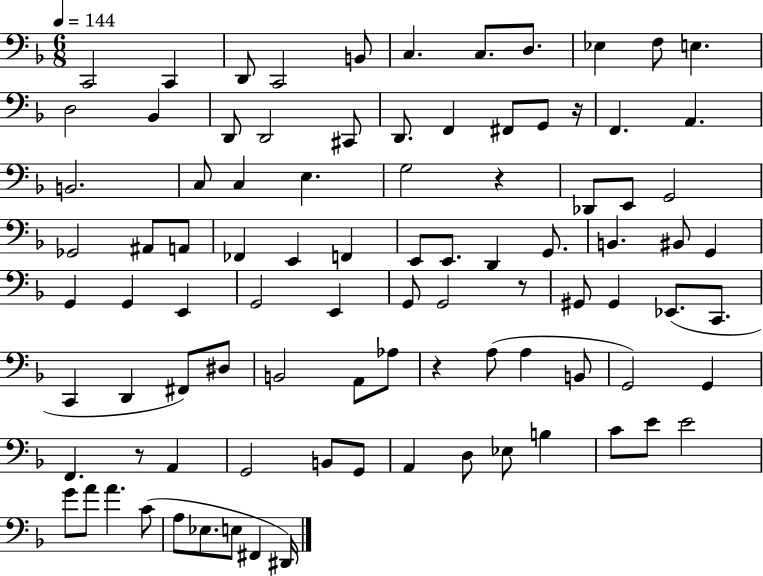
{
  \clef bass
  \numericTimeSignature
  \time 6/8
  \key f \major
  \tempo 4 = 144
  c,2 c,4 | d,8 c,2 b,8 | c4. c8. d8. | ees4 f8 e4. | \break d2 bes,4 | d,8 d,2 cis,8 | d,8. f,4 fis,8 g,8 r16 | f,4. a,4. | \break b,2. | c8 c4 e4. | g2 r4 | des,8 e,8 g,2 | \break ges,2 ais,8 a,8 | fes,4 e,4 f,4 | e,8 e,8. d,4 g,8. | b,4. bis,8 g,4 | \break g,4 g,4 e,4 | g,2 e,4 | g,8 g,2 r8 | gis,8 gis,4 ees,8.( c,8. | \break c,4 d,4 fis,8) dis8 | b,2 a,8 aes8 | r4 a8( a4 b,8 | g,2) g,4 | \break f,4. r8 a,4 | g,2 b,8 g,8 | a,4 d8 ees8 b4 | c'8 e'8 e'2 | \break g'8 a'8 a'4. c'8( | a8 ees8. e8 fis,4 dis,16) | \bar "|."
}